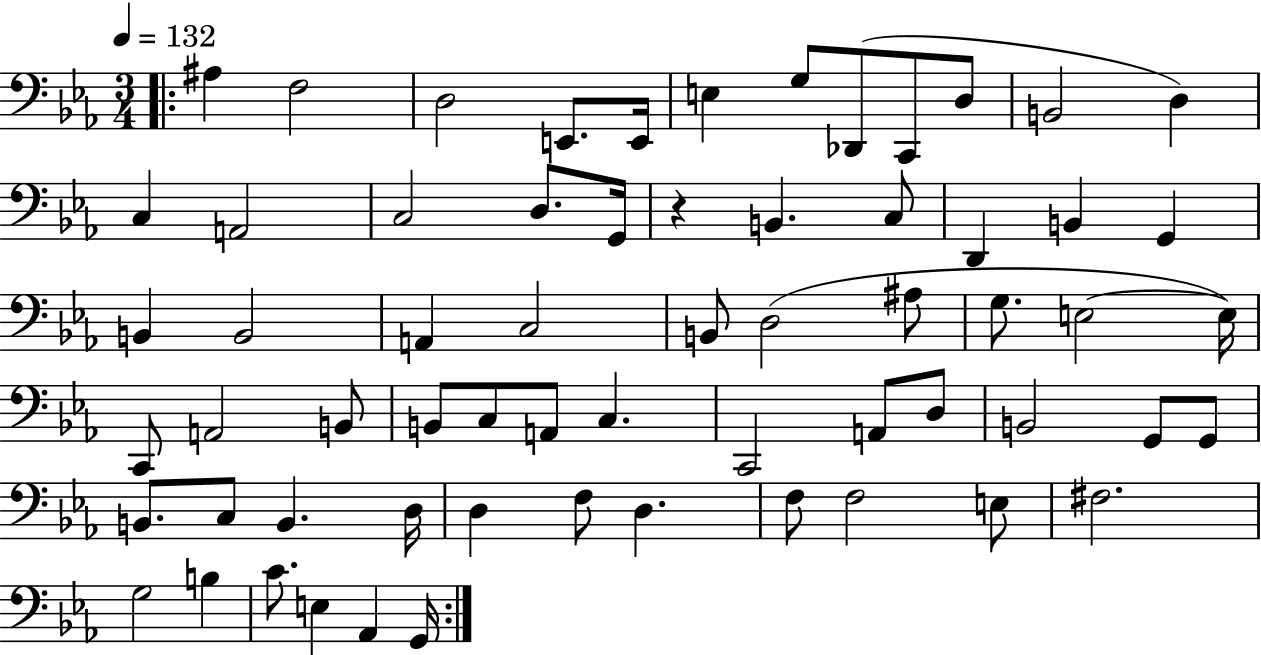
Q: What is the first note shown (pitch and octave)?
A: A#3